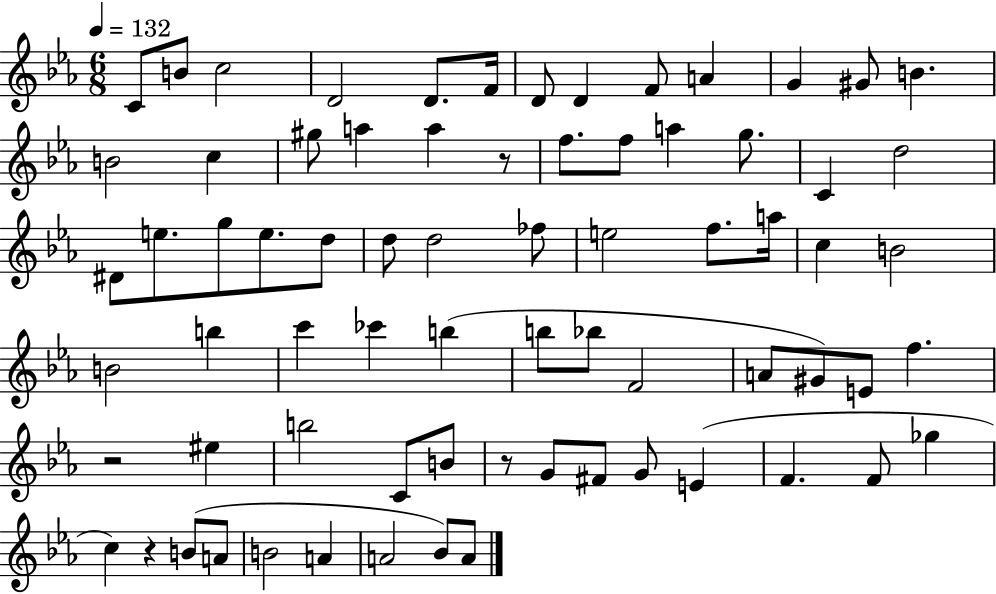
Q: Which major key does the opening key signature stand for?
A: Eb major